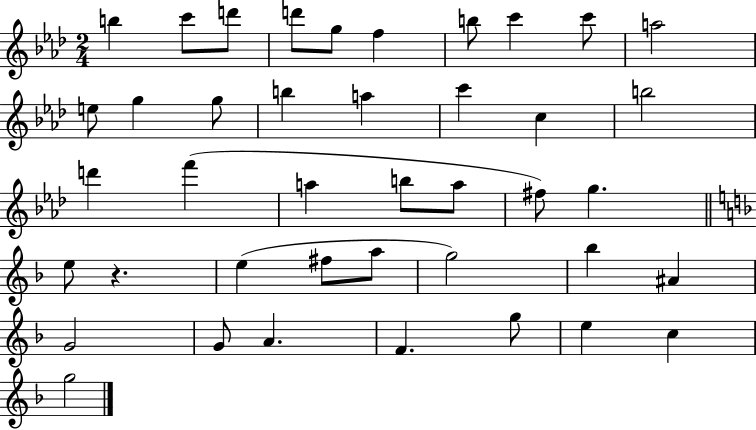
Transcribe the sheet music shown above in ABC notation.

X:1
T:
M:2/4
L:1/8
K:Ab
=b2 c' =d' | =d' g f2 | =b c'2 c' | =a4 |
=e g2 g | =b2 =a2 | c'2 c2 | =b4 |
=d'2 (f'2 | =a2 =b =a | ^f) g3 ||
K:F
e z3 | (e2 ^f a | g4) | b2 ^A2 |
G4 | G A3 | F3 g | e2 c2 |
g4 |]